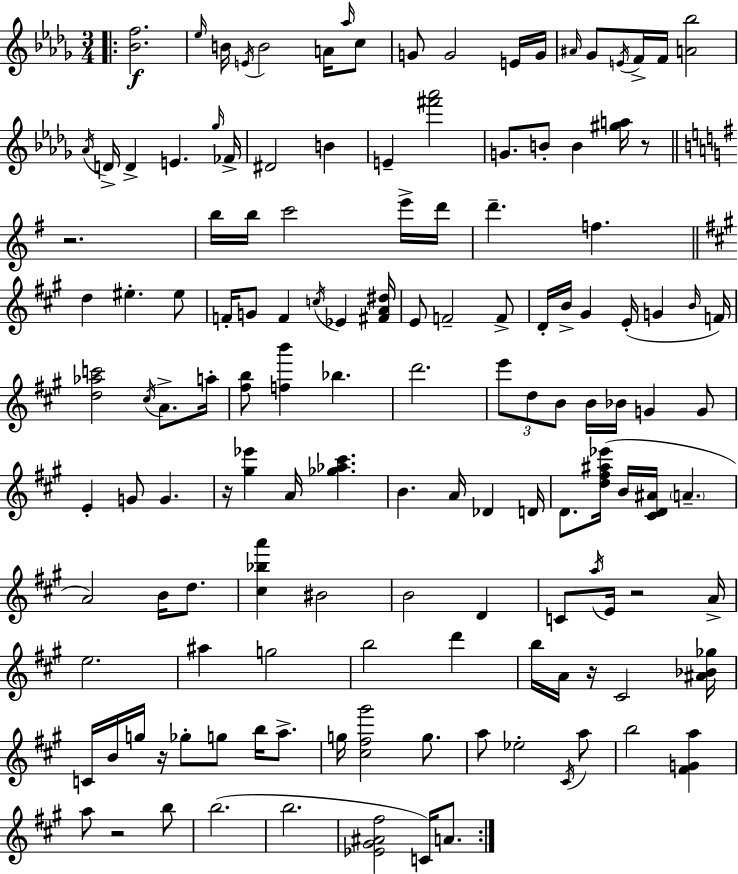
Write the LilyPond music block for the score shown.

{
  \clef treble
  \numericTimeSignature
  \time 3/4
  \key bes \minor
  \repeat volta 2 { \bar ".|:" <bes' f''>2.\f | \grace { ees''16 } b'16 \acciaccatura { e'16 } b'2 a'16 \grace { aes''16 } c''8 | g'8 g'2 e'16 g'16 | \grace { ais'16 } ges'8 \acciaccatura { e'16 } f'16-> f'16 <a' bes''>2 | \break \acciaccatura { aes'16 } d'16-> d'4-> e'4. \grace { ges''16 } fes'16-> | dis'2 b'4 | e'4-- <fis''' aes'''>2 | g'8. b'8-. b'4 <gis'' a''>16 r8 | \break \bar "||" \break \key e \minor r2. | b''16 b''16 c'''2 e'''16-> d'''16 | d'''4.-- f''4. | \bar "||" \break \key a \major d''4 eis''4.-. eis''8 | f'16-. g'8 f'4 \acciaccatura { c''16 } ees'4 <fis' a' dis''>16 | e'8 f'2-- f'8-> | d'16-. b'16-> gis'4 e'16-.( g'4 \grace { b'16 }) f'16 | \break <d'' aes'' c'''>2 \acciaccatura { cis''16 } a'8.-> a''16-. | <fis'' b''>8 <f'' b'''>4 bes''4. | d'''2. | \tuplet 3/2 { e'''8 d''8 b'8 } b'16 bes'16 g'4 g'8 | \break e'4-. g'8 g'4. | r16 <gis'' ees'''>4 a'16 <ges'' aes'' cis'''>4. | b'4. a'16 des'4 d'16 | d'8. <d'' fis'' ais'' ees'''>16( b'16 <cis' d' ais'>16 \parenthesize a'4.-- | \break a'2) b'16 d''8. | <cis'' bes'' a'''>4 bis'2 | b'2 d'4 | c'8 \acciaccatura { a''16 } e'16 r2 a'16-> | \break e''2. | ais''4 g''2 | b''2 d'''4 | b''16 a'16 r16 cis'2 <ais' bes' ges''>16 | \break c'16 b'16 g''16 r16 ges''8-. g''8 b''16 a''8.-> | g''16 <cis'' fis'' gis'''>2 g''8. | a''8 ees''2-. \acciaccatura { cis'16 } a''8 | b''2 <fis' g' a''>4 | \break a''8 r2 b''8 | b''2.( | b''2. | <ees' gis' ais' fis''>2 c'16) a'8. | \break }
}